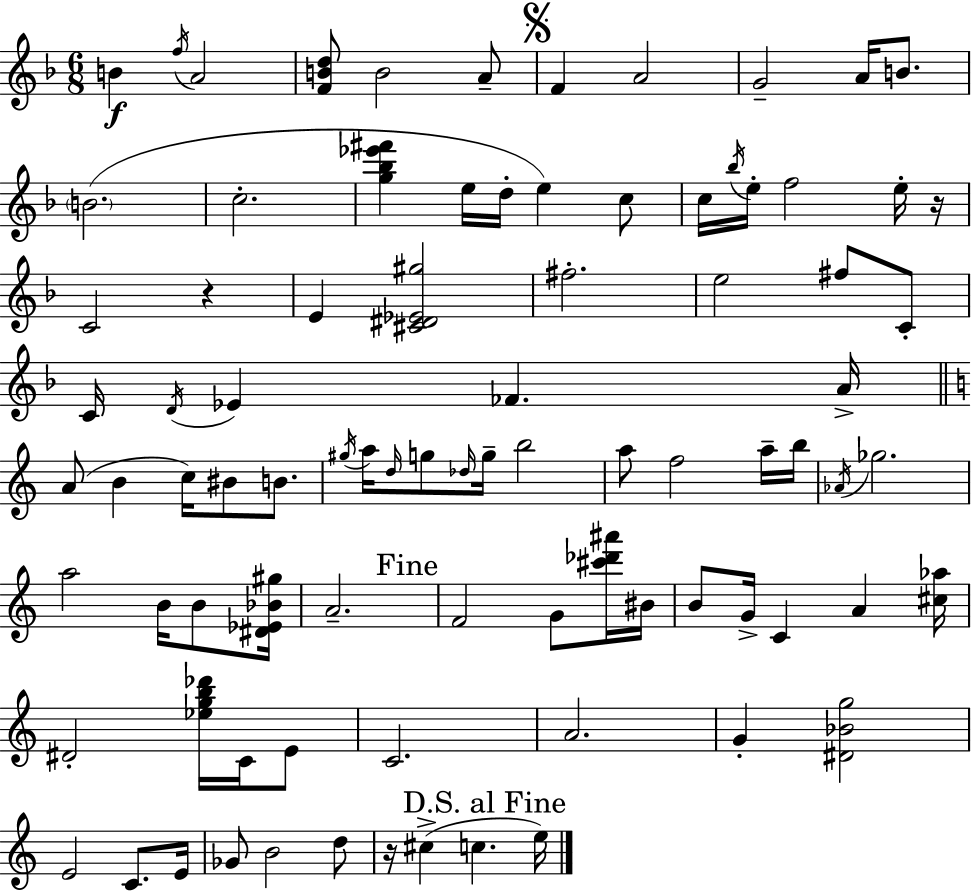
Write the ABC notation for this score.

X:1
T:
M:6/8
L:1/8
K:F
!f!=B2 {/f/2} A4 | [F=Bd] =B4 !tenuto!A !segno!| F2 A4 | !tenuto!G4 A/2 =B3/2 |
(=B6 | .c6 | [gb_e'^f']2 =e/2 .d/2 =e2) c | c/2 {/b/2} .e/2 f4 .e/2 z/2 |
C4 z2 | E2 [^C^D_E^g]4 | .^f6 | e4 ^f .C |
C/2 {/D/2} _E2 _F3 !accent!A/2 ||
K:C
(A B2 c/2) ^B =B3/2 | {/^g/2} a/2 {d/2} =g {_d/2} !tenuto!=g/2 b4 | a f4 !tenuto!a/2 b/2 | {/_A/2} _g6 |
a4 B/2 B [^D_E_B^g]/2 | !tenuto!A6 "^Fine"| F4 G [^c'_d'^a']/2 ^B/2 | B !accent!G/2 C2 A2 [^c_a]/2 |
.^D4 [_egb_d']/2 C/2 =E | C6 | A6 | .G2 [^D_Bg]4 |
E4 C3/2 E/2 | _G B4 d | z/2 (!accent!^c2 =c3 e/2) "^D.S. al Fine"|]